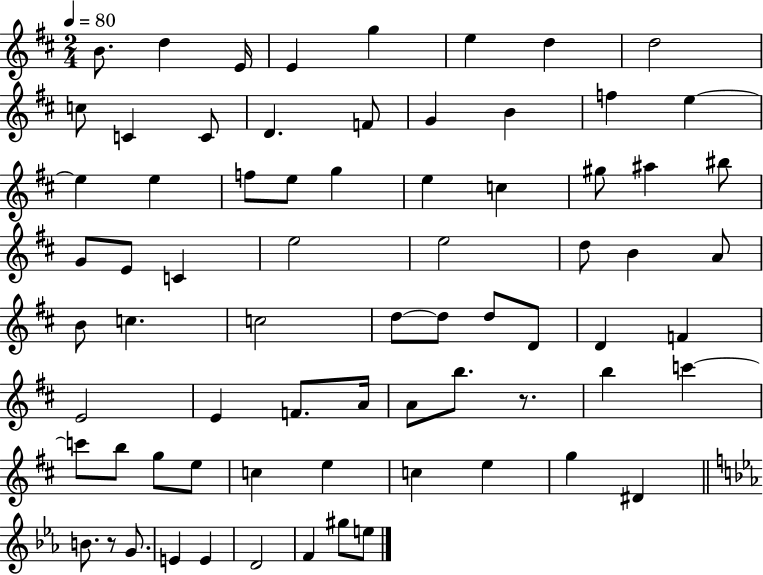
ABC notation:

X:1
T:
M:2/4
L:1/8
Q:1/4=80
K:D
B3/2 d2 E/2 | E2 g2 | e2 d2 | d4 |
=c =C2 =C | D3 =F | G2 B2 | =f2 e2- |
e2 e2 | =f e g2 | e2 =c2 | ^g ^a2 ^b |
G E =C2 | e4 | e4 | d B2 A |
B =c3 | =c4 | d- d d D | D2 =F2 |
E4 | E2 =F3/2 A/2 | A b3/2 z3/2 | b2 =c'2- |
=c' b g e | =c2 e2 | =c2 e2 | g2 ^D2 ||
K:Eb
=B3/2 z G3/2 | =E2 =E2 | D4 | F2 ^g =e |]